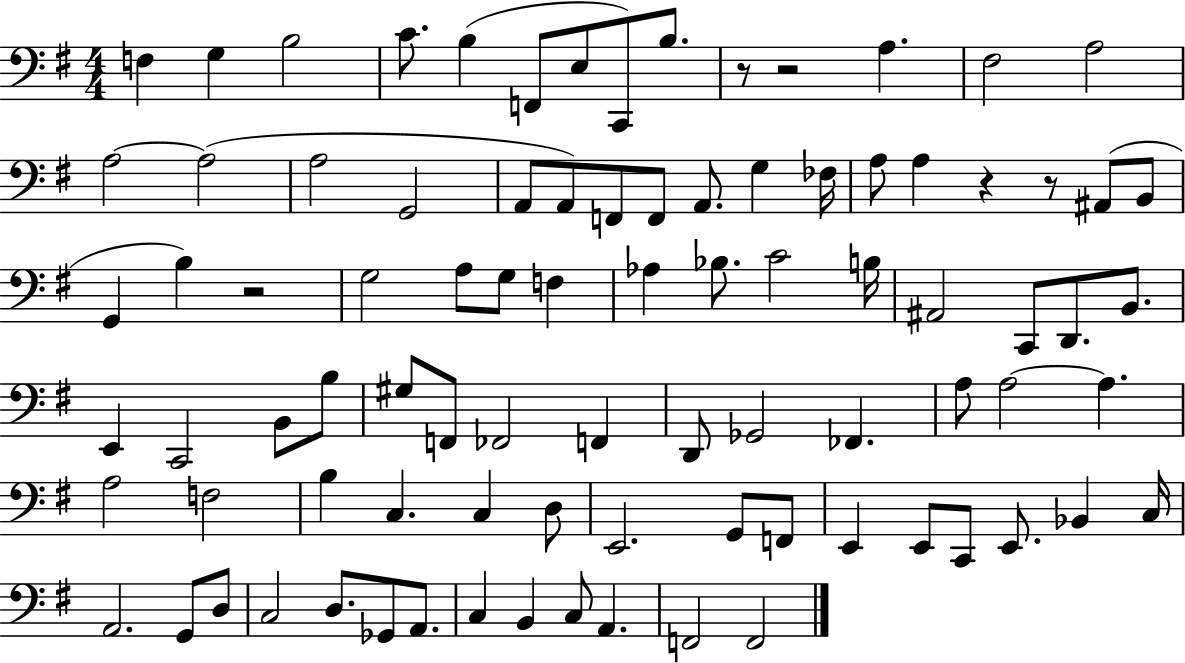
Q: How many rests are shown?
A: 5